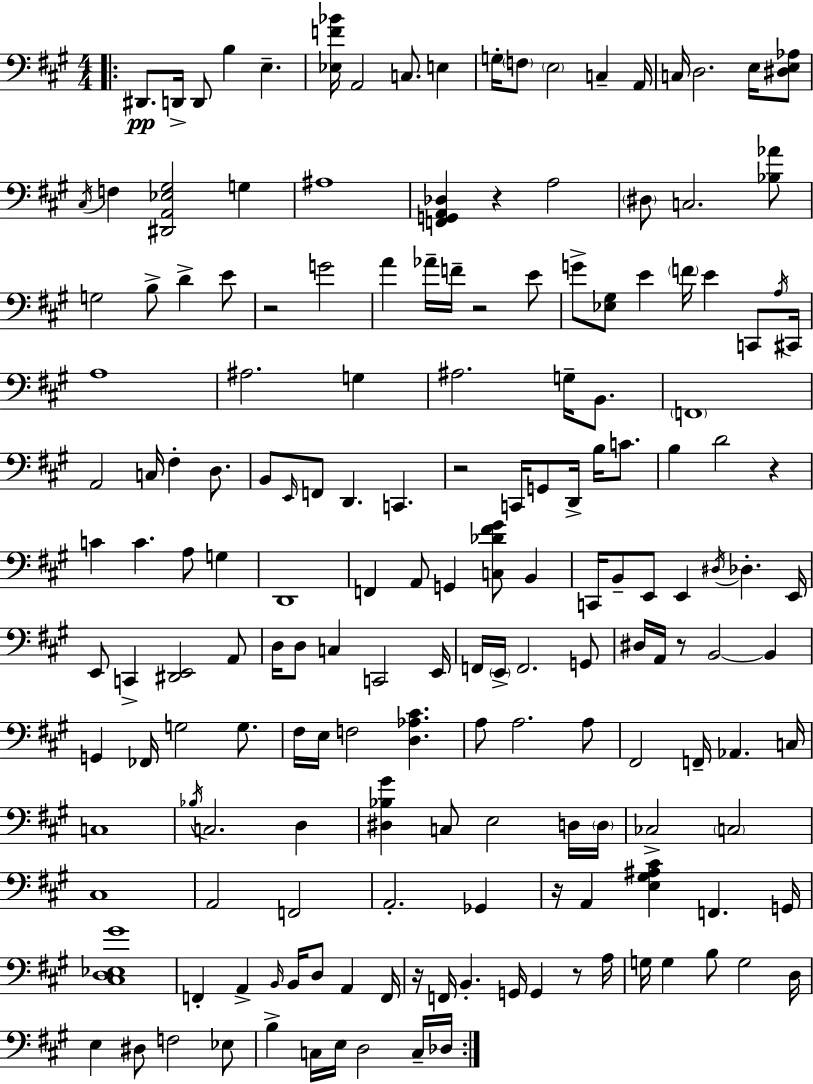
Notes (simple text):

D#2/e. D2/s D2/e B3/q E3/q. [Eb3,F4,Bb4]/s A2/h C3/e. E3/q G3/s F3/e E3/h C3/q A2/s C3/s D3/h. E3/s [D#3,E3,Ab3]/e {C#3/s} F3/q [D#2,A2,Eb3,G#3]/h G3/q A#3/w [F2,G2,A2,Db3]/q R/q A3/h D#3/e C3/h. [Bb3,Ab4]/e G3/h B3/e D4/q E4/e R/h G4/h A4/q Ab4/s F4/s R/h E4/e G4/e [Eb3,G#3]/e E4/q F4/s E4/q C2/e {A3/s} C#2/s A3/w A#3/h. G3/q A#3/h. G3/s B2/e. F2/w A2/h C3/s F#3/q D3/e. B2/e {E2/s} F2/e D2/q. C2/q. R/h C2/s G2/e D2/s B3/s C4/e. B3/q D4/h R/q C4/q C4/q. A3/e G3/q D2/w F2/q A2/e G2/q [C3,Db4,F#4,G#4]/e B2/q C2/s B2/e E2/e E2/q {D#3/s} Db3/q. E2/s E2/e C2/q [D#2,E2]/h A2/e D3/s D3/e C3/q C2/h E2/s F2/s E2/s F2/h. G2/e D#3/s A2/s R/e B2/h B2/q G2/q Fb2/s G3/h G3/e. F#3/s E3/s F3/h [D3,Ab3,C#4]/q. A3/e A3/h. A3/e F#2/h F2/s Ab2/q. C3/s C3/w {Bb3/s} C3/h. D3/q [D#3,Bb3,G#4]/q C3/e E3/h D3/s D3/s Cb3/h C3/h C#3/w A2/h F2/h A2/h. Gb2/q R/s A2/q [E3,G#3,A#3,C#4]/q F2/q. G2/s [C#3,D3,Eb3,G#4]/w F2/q A2/q {B2/s} B2/s D3/e A2/q F2/s R/s F2/s B2/q. G2/s G2/q R/e A3/s G3/s G3/q B3/e G3/h D3/s E3/q D#3/e F3/h Eb3/e B3/q C3/s E3/s D3/h C3/s Db3/s